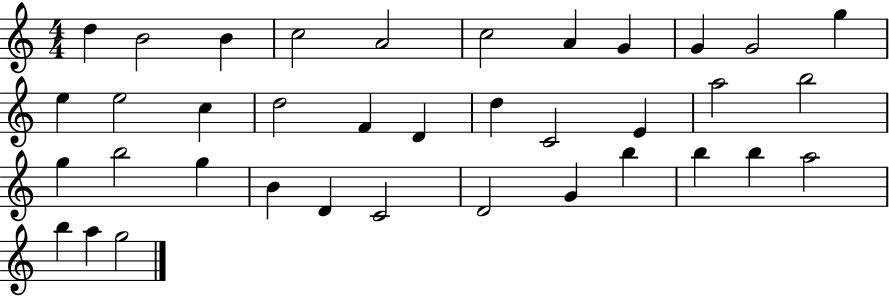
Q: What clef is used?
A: treble